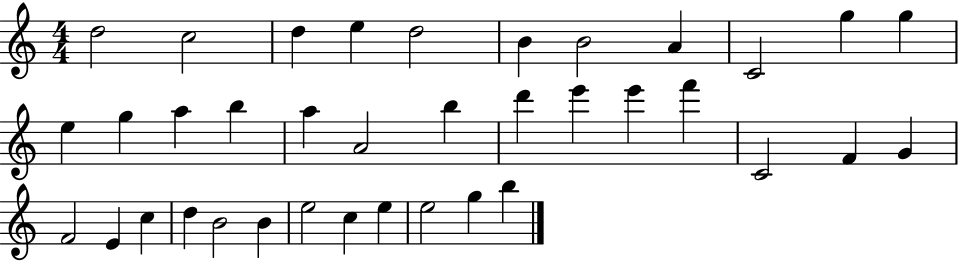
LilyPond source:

{
  \clef treble
  \numericTimeSignature
  \time 4/4
  \key c \major
  d''2 c''2 | d''4 e''4 d''2 | b'4 b'2 a'4 | c'2 g''4 g''4 | \break e''4 g''4 a''4 b''4 | a''4 a'2 b''4 | d'''4 e'''4 e'''4 f'''4 | c'2 f'4 g'4 | \break f'2 e'4 c''4 | d''4 b'2 b'4 | e''2 c''4 e''4 | e''2 g''4 b''4 | \break \bar "|."
}